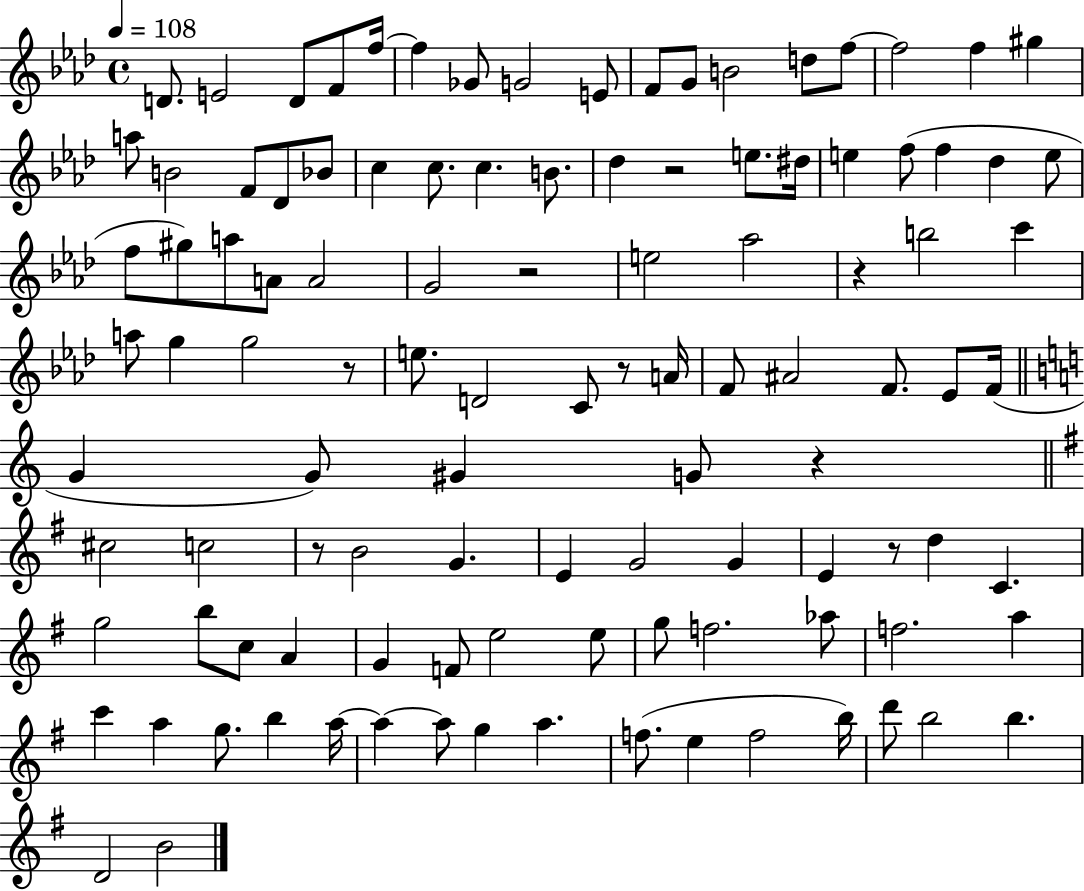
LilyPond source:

{
  \clef treble
  \time 4/4
  \defaultTimeSignature
  \key aes \major
  \tempo 4 = 108
  d'8. e'2 d'8 f'8 f''16~ | f''4 ges'8 g'2 e'8 | f'8 g'8 b'2 d''8 f''8~ | f''2 f''4 gis''4 | \break a''8 b'2 f'8 des'8 bes'8 | c''4 c''8. c''4. b'8. | des''4 r2 e''8. dis''16 | e''4 f''8( f''4 des''4 e''8 | \break f''8 gis''8) a''8 a'8 a'2 | g'2 r2 | e''2 aes''2 | r4 b''2 c'''4 | \break a''8 g''4 g''2 r8 | e''8. d'2 c'8 r8 a'16 | f'8 ais'2 f'8. ees'8 f'16( | \bar "||" \break \key c \major g'4 g'8) gis'4 g'8 r4 | \bar "||" \break \key e \minor cis''2 c''2 | r8 b'2 g'4. | e'4 g'2 g'4 | e'4 r8 d''4 c'4. | \break g''2 b''8 c''8 a'4 | g'4 f'8 e''2 e''8 | g''8 f''2. aes''8 | f''2. a''4 | \break c'''4 a''4 g''8. b''4 a''16~ | a''4~ a''8 g''4 a''4. | f''8.( e''4 f''2 b''16) | d'''8 b''2 b''4. | \break d'2 b'2 | \bar "|."
}